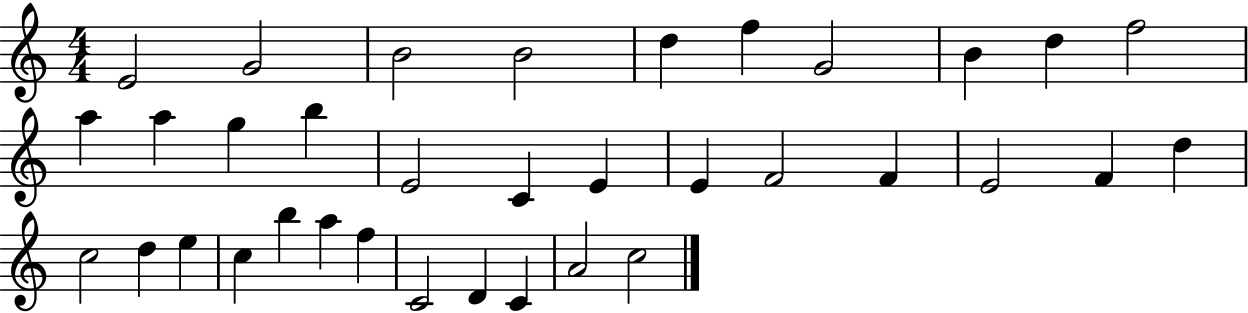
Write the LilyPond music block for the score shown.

{
  \clef treble
  \numericTimeSignature
  \time 4/4
  \key c \major
  e'2 g'2 | b'2 b'2 | d''4 f''4 g'2 | b'4 d''4 f''2 | \break a''4 a''4 g''4 b''4 | e'2 c'4 e'4 | e'4 f'2 f'4 | e'2 f'4 d''4 | \break c''2 d''4 e''4 | c''4 b''4 a''4 f''4 | c'2 d'4 c'4 | a'2 c''2 | \break \bar "|."
}